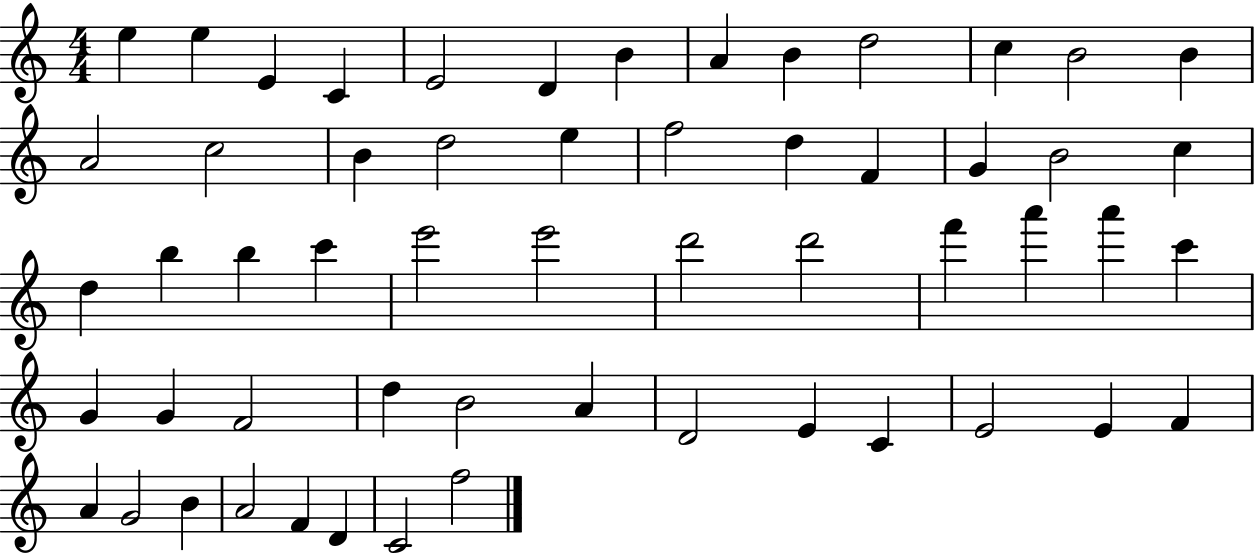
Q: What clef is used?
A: treble